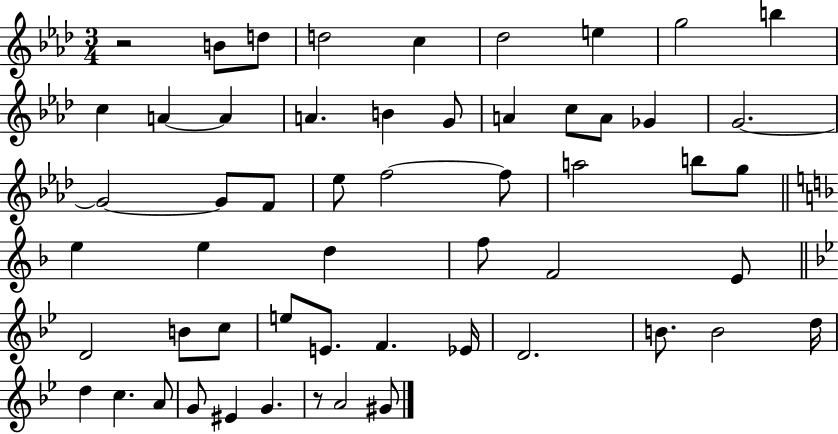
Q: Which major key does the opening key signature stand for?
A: Ab major